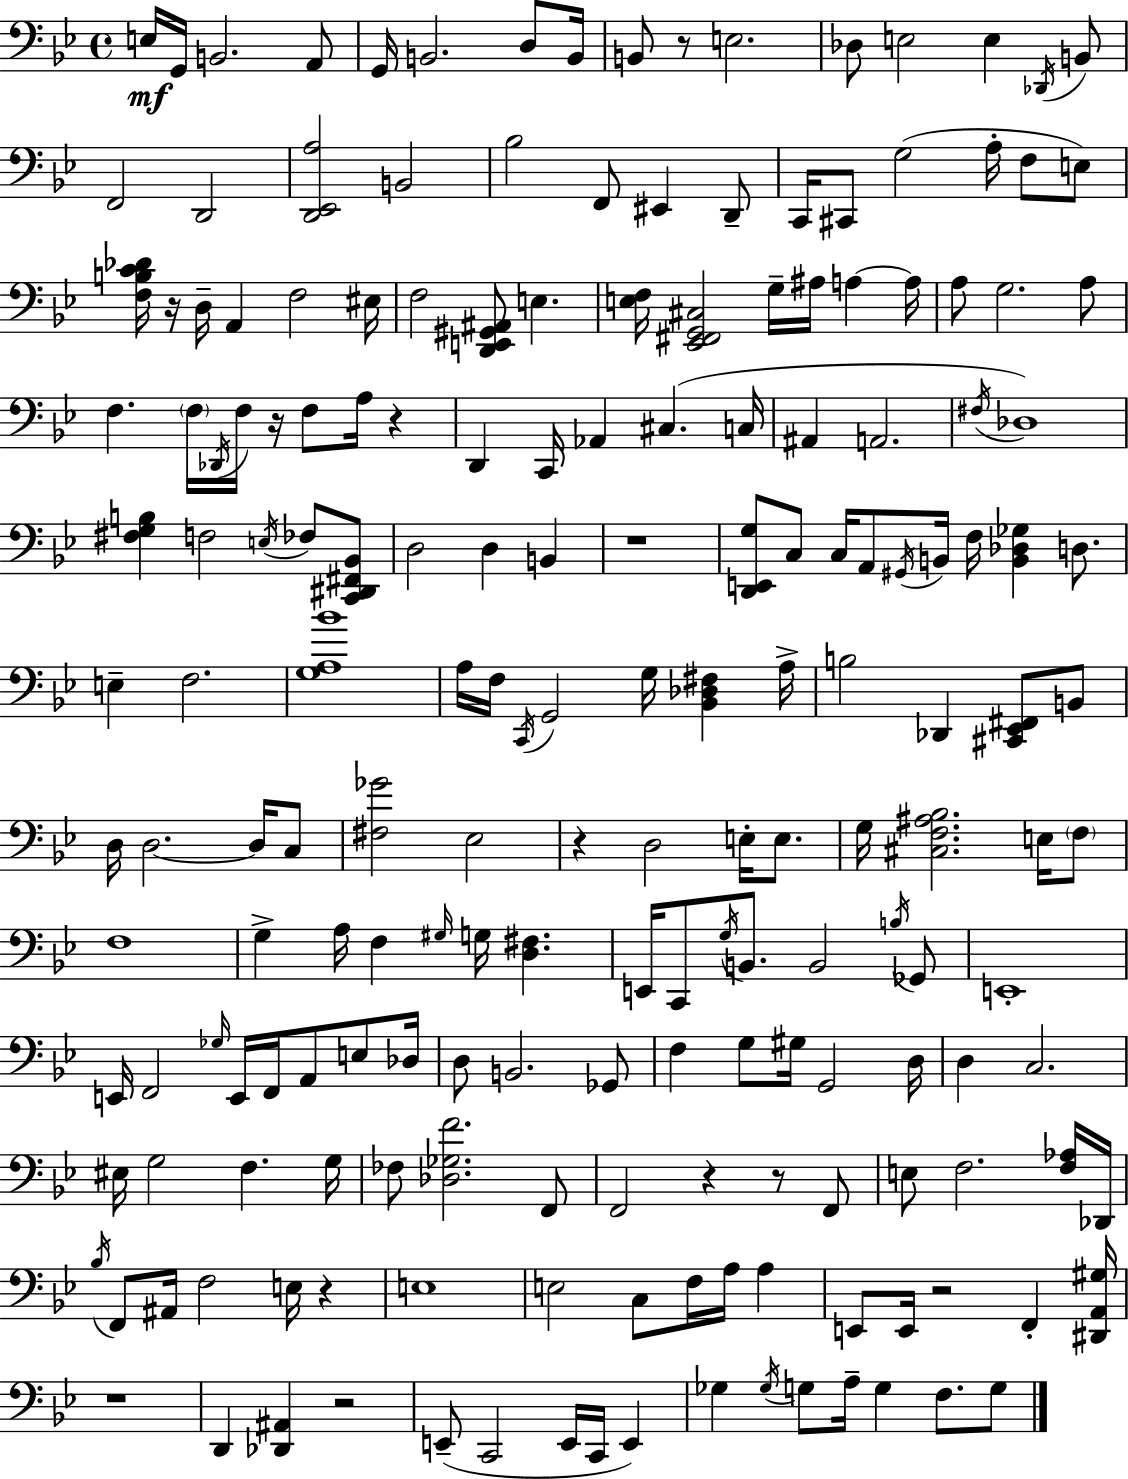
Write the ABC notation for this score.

X:1
T:
M:C
L:1/8
K:Bb clef=bass
!mf!=E,/2 G,,/2 =B,,6 A,, | G,,/2 =B,,6 D, =B,,/2 | =B,, z =E,6 | _D, =E,4 =E,2 {/_D,,/2} =B,, |
F,,4 D,,4 | [D,,E,,A,]4 =B,,4 | B,4 F,, ^E,,2 !tenuto!D,, | C,,/2 ^C,, (G,4 .A,/2 F, =E,) |
[F,=B,C_D]/2 z/2 !tenuto!=D,/2 A,,2 F,4 ^E,/2 | F,4 [D,,=E,,^G,,^A,,] =E,3 | [=E,F,]/2 [_E,,^F,,G,,^C,]4 !tenuto!G,/2 ^A,/2 =A,2- =A,/2 | A, G,6 A, |
F,3 F,/2 {/_D,,/2} F,/2 z/2 F, A,/2 z2 | D,,2 C,,/2 _A,,2 (^C,3 =C,/2 | ^A,,2 =A,,6 | {/^F,/2} _D,8) |
[^F,G,=B,]2 =F,4 {/=E,/2} _F, [C,,^D,,^F,,_B,,] | D,4 D,2 =B,,2 | z8 | [D,,=E,,G,] C, C,/2 A,, {/^G,,/2} =B,,/2 F,/2 [=B,,_D,_G,]2 =D,3/2 |
!tenuto!=E,2 F,6 | [G,A,B]8 | A,/2 F,/2 {/C,,/2} G,,4 G,/2 [B,,_D,^F,]2 !accent!A,/2 | =B,4 _D,,2 [^C,,E,,^F,,] =B,, |
D,/2 D,6- D,/2 C, | [^F,_G]4 E,4 | z2 D,4 .=E,/2 =E,3/2 | G,/2 [^C,F,^A,B,]6 =E,/2 F, |
F,8 | !accent!G,2 A,/2 F,2 {^G,/2} =G,/2 [D,^F,]3 | =E,,/2 C,, {/G,/2} =B,,3/2 =B,,4 {/=B,/2} _G,, | .=E,,8 |
=E,,/2 F,,4 {_G,/2} =E,,/2 F,,/2 A,, =E, _D,/2 | D, =B,,6 _G,, | F,2 G, ^G,/2 =G,,4 D,/2 | D,2 C,6 |
^E,/2 G,4 F,3 G,/2 | _F, [_D,_G,=F]6 =F,, | F,,4 z2 z F,, | =E, F,6 [F,_A,]/2 _D,,/2 |
{/B,/2} F,, ^A,,/2 F,4 =E,/2 z2 | =E,8 | =E,4 C, F,/2 A,/2 A,2 | =E,, =E,,/2 z4 .F,,2 [^D,,A,,^G,]/2 |
z8 | D,,2 [_D,,^A,,]2 z4 | (!tenuto!=E,, C,,4 =E,,/2 C,,/2 =E,,2) | _G,2 {/_G,/2} =G, !tenuto!A,/2 =G,2 F,3/2 =G, |]